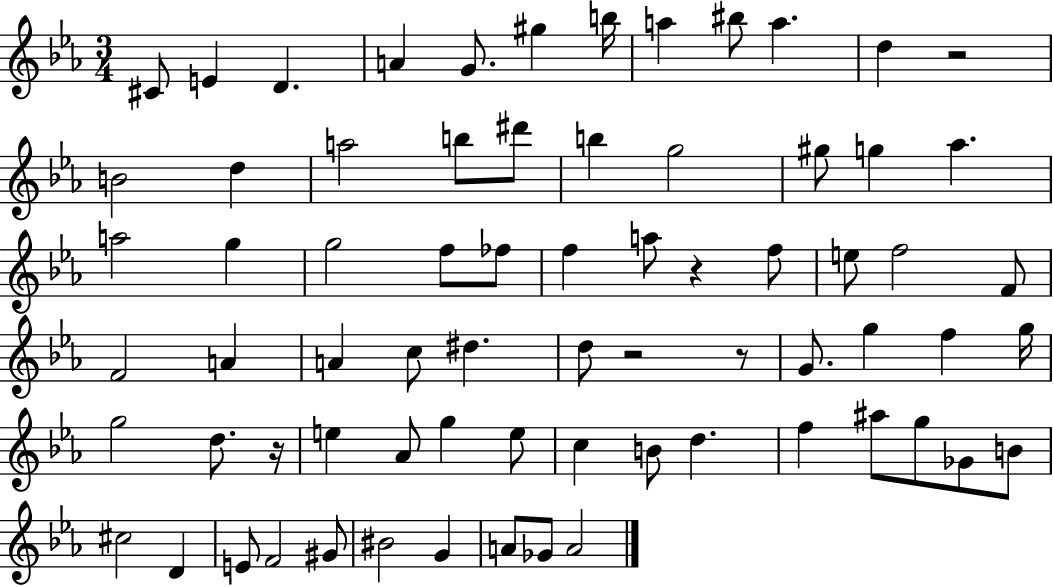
C#4/e E4/q D4/q. A4/q G4/e. G#5/q B5/s A5/q B#5/e A5/q. D5/q R/h B4/h D5/q A5/h B5/e D#6/e B5/q G5/h G#5/e G5/q Ab5/q. A5/h G5/q G5/h F5/e Fb5/e F5/q A5/e R/q F5/e E5/e F5/h F4/e F4/h A4/q A4/q C5/e D#5/q. D5/e R/h R/e G4/e. G5/q F5/q G5/s G5/h D5/e. R/s E5/q Ab4/e G5/q E5/e C5/q B4/e D5/q. F5/q A#5/e G5/e Gb4/e B4/e C#5/h D4/q E4/e F4/h G#4/e B#4/h G4/q A4/e Gb4/e A4/h